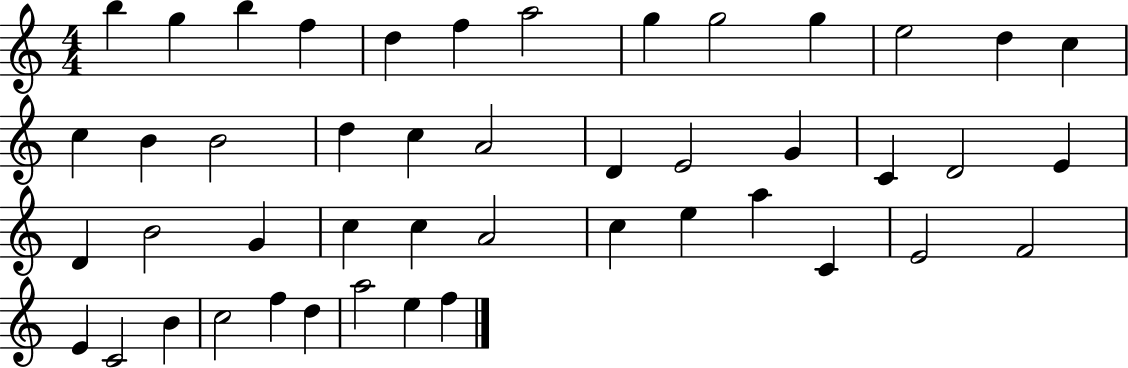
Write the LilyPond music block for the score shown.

{
  \clef treble
  \numericTimeSignature
  \time 4/4
  \key c \major
  b''4 g''4 b''4 f''4 | d''4 f''4 a''2 | g''4 g''2 g''4 | e''2 d''4 c''4 | \break c''4 b'4 b'2 | d''4 c''4 a'2 | d'4 e'2 g'4 | c'4 d'2 e'4 | \break d'4 b'2 g'4 | c''4 c''4 a'2 | c''4 e''4 a''4 c'4 | e'2 f'2 | \break e'4 c'2 b'4 | c''2 f''4 d''4 | a''2 e''4 f''4 | \bar "|."
}